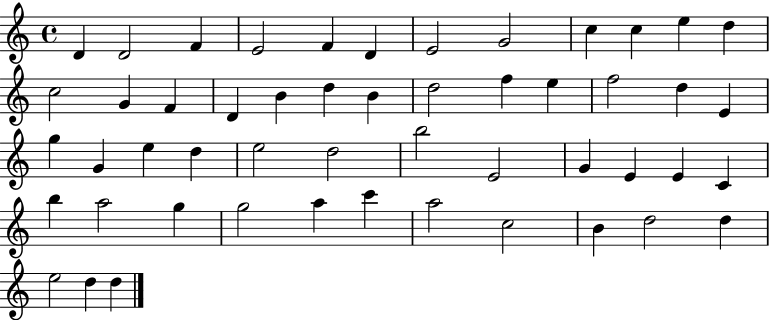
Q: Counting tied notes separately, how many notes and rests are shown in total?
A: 51